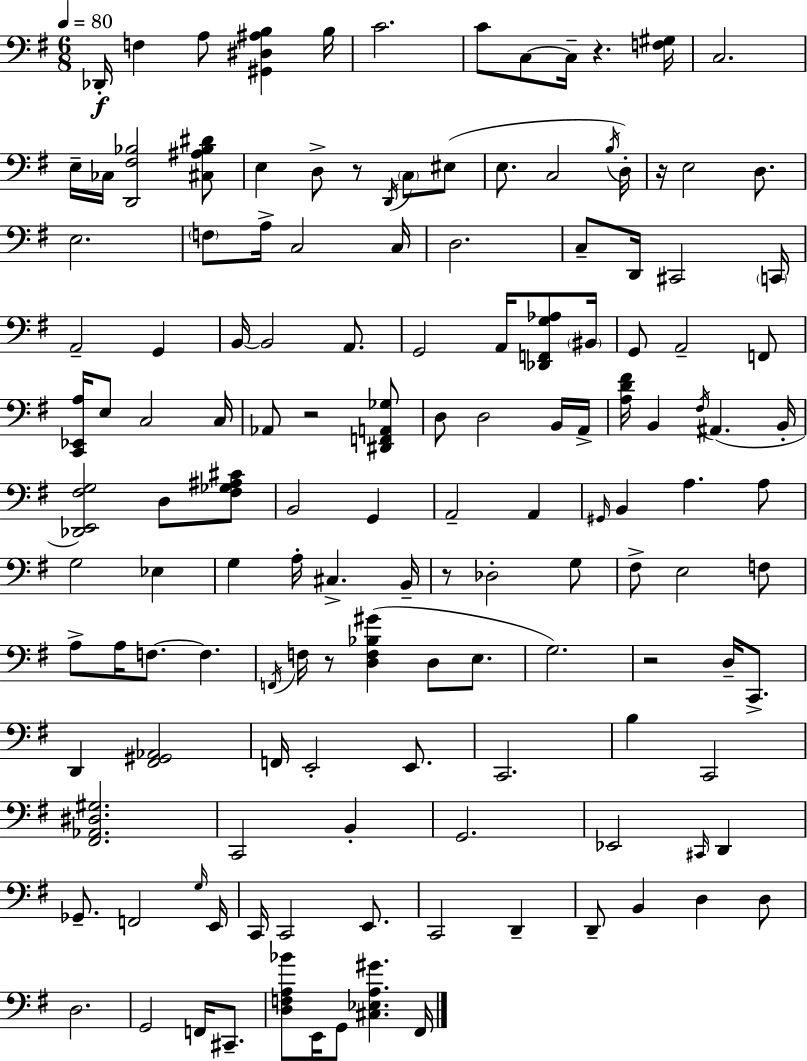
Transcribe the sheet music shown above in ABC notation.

X:1
T:
M:6/8
L:1/8
Q:1/4=80
K:G clef=bass
!f!._D,,/2 =F,2 A, [^G,,^D,^A,B,]2 B,/2 | C6 | C C,- !tenuto!C,/2 z3 [=F,^G,]/2 | C,6 |
!tenuto!E,/2 _C,/2 [D,,F,_B,]4 [^C,^A,_B,^D] | E,2 !accent!D, z {/D,,/2} C, (^E, | E,3/2 C,4 {/B,/2} .D,/2) | z/2 E,4 D,3/2 |
E,6 | =F, !accent!A,/2 C,4 C,/2 | D,6 | !tenuto!C, D,,/2 ^C,,4 =C,,/2 |
!tenuto!A,,4 G,,2 | B,,/2- B,,4 A,,3/2 | G,,4 A,,/2 [_D,,=F,,G,_A,] ^B,,/2 | G,, !tenuto!A,,4 =F,, |
[C,,_E,,A,]/2 =E, C,4 C,/2 | _A,, z4 [^D,,=F,,=A,,_G,] | D, D,4 B,,/2 !accent!A,,/2 | [A,DF]/2 B,,2 {/F,/2} (^A,,3 .B,,/2 |
[_D,,E,,F,G,]4) =D, [F,_G,^A,^C] | B,,4 G,,2 | !tenuto!A,,4 A,,2 | {^G,,/2} B,,2 A,3 A, |
G,4 _E,2 | G,2 .A,/2 !accent!^C,3 !tenuto!B,,/2 | z ._D,4 G, | !accent!F, E,4 =F, |
!accent!A, A,/2 =F,3/2- =F,3 | {/=F,,/2} =F,/2 z ([D,=F,_B,^G]2 D, E,3/2 | G,6) | z4 !tenuto!D,/2 !accent!C,,3/2 |
D,,2 [F,,^G,,_A,,]4 | =F,,/2 .E,,4 E,,3/2 | C,,6 | B,2 C,,4 |
[F,,_A,,^D,^G,]6 | C,,4 .B,,2 | G,,6 | _E,,4 {^C,,/2} D,,2 |
!tenuto!_G,,3/2 =F,,4 {=G,/2} E,,/2 | C,,/2 C,,4 E,,3/2 | C,,4 !tenuto!D,,2 | !tenuto!D,, B,,2 D,2 D, |
D,6 | G,,4 =F,,/2 !tenuto!^C,,3/2 | [D,=F,A,_B] E,,/2 G,, [^C,_E,A,^G]3 ^F,,/2 |]